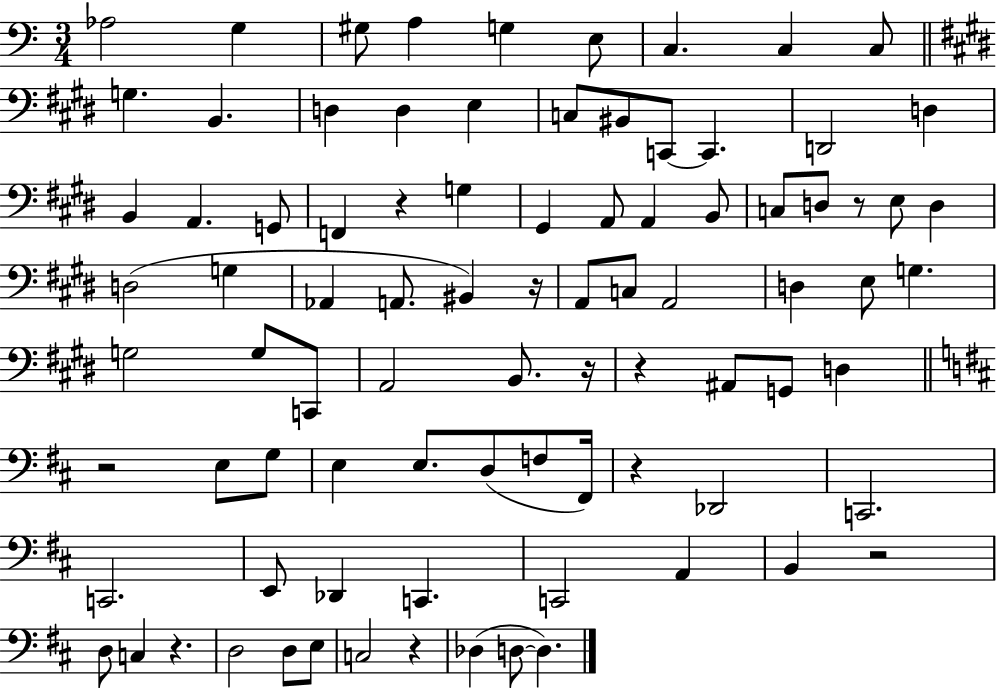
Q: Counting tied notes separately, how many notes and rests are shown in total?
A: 87